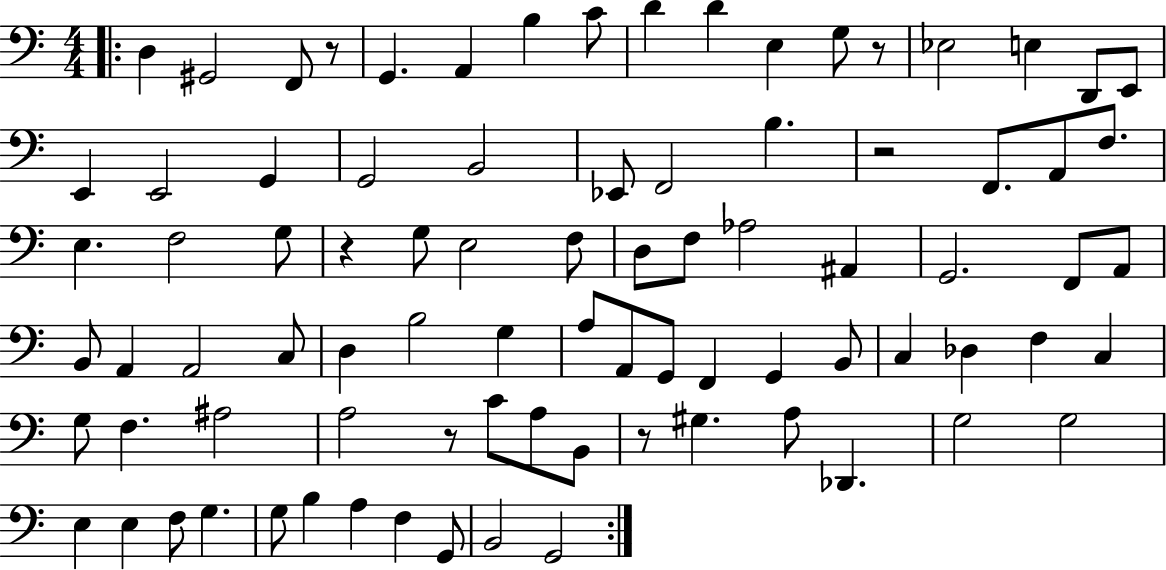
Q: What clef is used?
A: bass